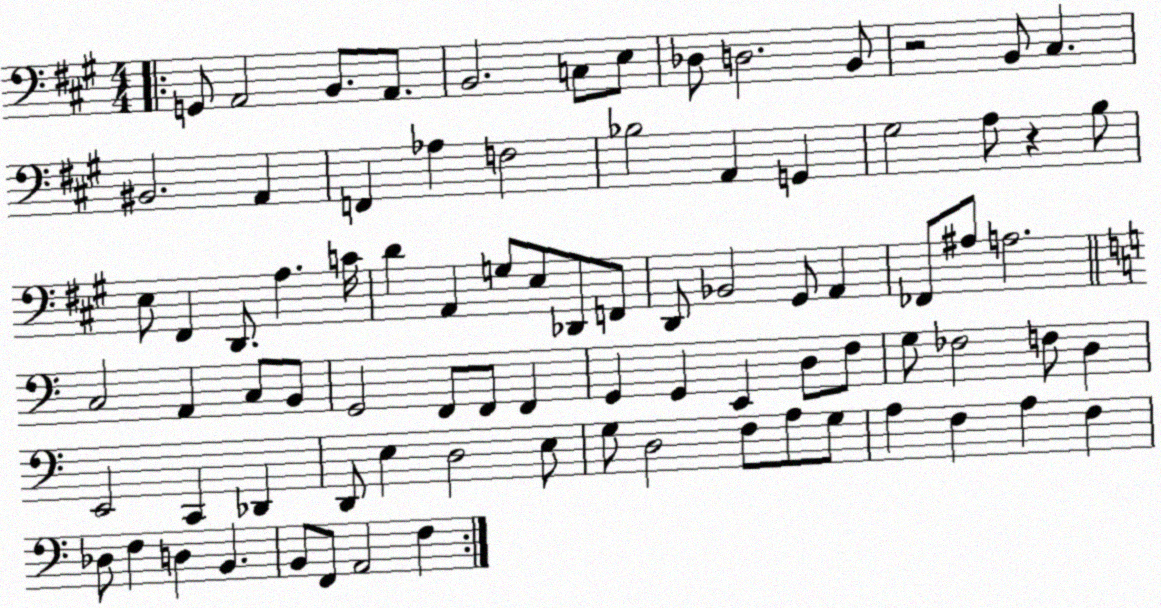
X:1
T:
M:4/4
L:1/8
K:A clef=bass
|: =G,, A,,4 B,,3/2 A,,3/2 | B,,6 =C, E, | _D, =D,6 B,, | z4 B,, C,3 |
^B,,6 A,,2 | =F,,2 _A,2 =F,4 | _B,4 A,,2 =G,,2 | G,4 A, z2 B, |
E, F,,2 D,,3/2 A,3 =C/2 | D2 A,,2 =G, E, _D,, =F,, | D,, _B,,4 G,, A,,2 | _F,, ^A, =A,6 ||
K:C clef=bass
C,4 A,,2 C, B,, | G,,4 F,, F,, F,,2 | G,,2 G,,2 E,,2 D, F, | G, _F,4 =F, D,2 |
E,,4 C,,2 _D,,2 | D,, E,2 D,4 E, | G, D,4 F, A, G, | A,2 F,2 A,2 F,2 |
_D, F,2 =D,2 B,,3 | B,, F,, A,,4 F,2 :|